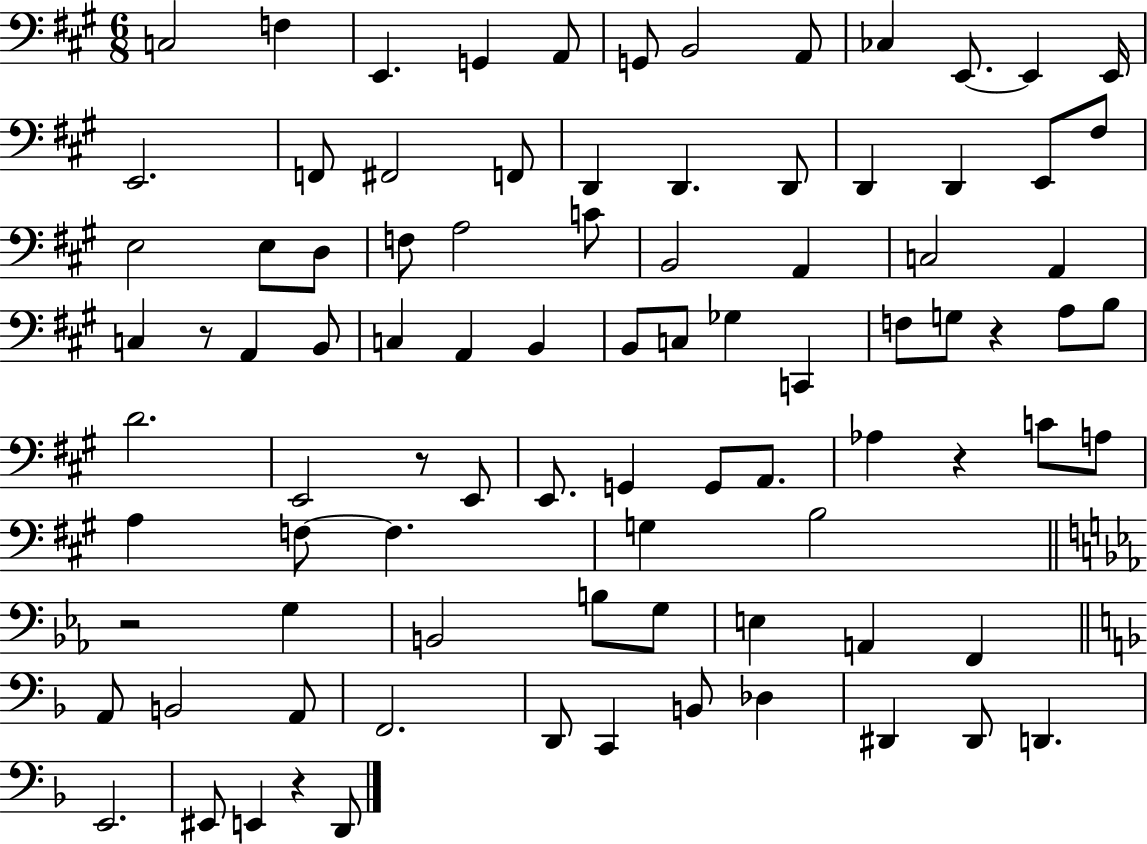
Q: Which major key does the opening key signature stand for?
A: A major